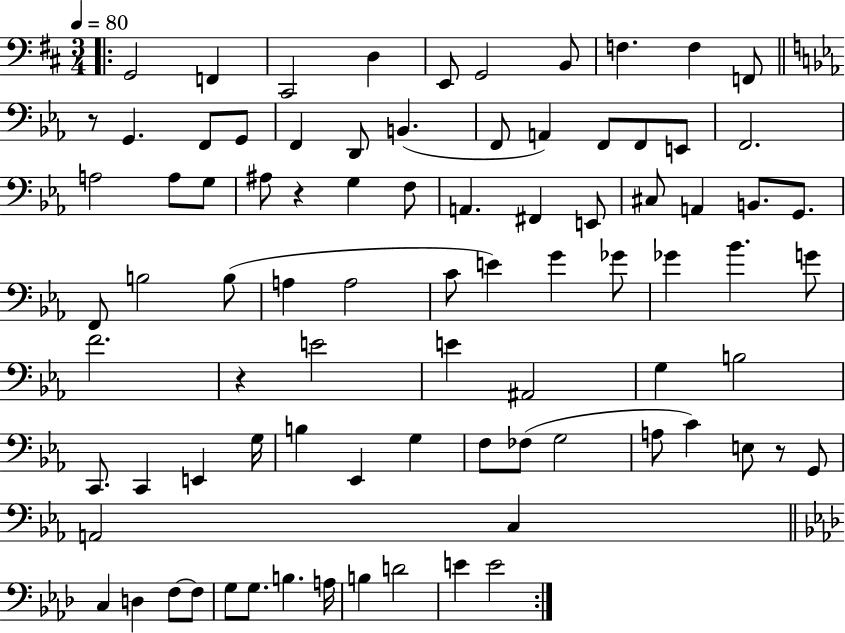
X:1
T:
M:3/4
L:1/8
Q:1/4=80
K:D clef=bass
|: G,,4 =F,,2 | C,,4 D,2 | E,, G,,4 B,, | =F,3 =F,2 =F,, ||
K:Eb clef=bass
z G,,3 F,, G,, | F,,2 D,, (=B,,3 | F,, =A,,2) F,, F,, =E,, | F,,6 |
=A,4 =A, G, | ^A, z2 G,2 F, | =A,,3 ^F,,2 =E,, | ^C, =A,,2 =B,,3/2 G,,3/2 |
F,, =B,4 (=B, | =A,2 =A,4 | C =E2) G2 _G | _G2 B3 =G |
F6 | z2 =E4 | =E2 ^A,,4 | G,2 =B,4 |
C,,3/2 C,,2 =E,,2 G,/2 | =B,2 E,,2 G,2 | F, (_F, G,4 | =A, C2) =E, z G,, |
=A,,4 C,2 ||
K:Ab clef=bass
C,2 =D,2 F,- F, | G, G,3/2 =B,3 =A,/2 | =B,2 =D4 | =E2 =E4 :|